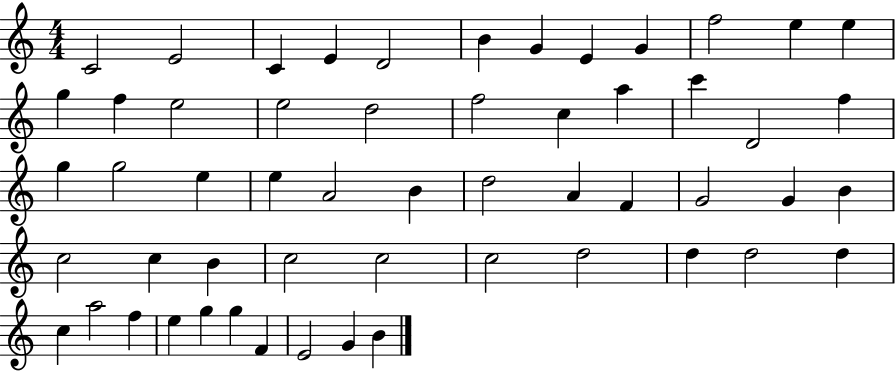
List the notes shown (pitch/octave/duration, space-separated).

C4/h E4/h C4/q E4/q D4/h B4/q G4/q E4/q G4/q F5/h E5/q E5/q G5/q F5/q E5/h E5/h D5/h F5/h C5/q A5/q C6/q D4/h F5/q G5/q G5/h E5/q E5/q A4/h B4/q D5/h A4/q F4/q G4/h G4/q B4/q C5/h C5/q B4/q C5/h C5/h C5/h D5/h D5/q D5/h D5/q C5/q A5/h F5/q E5/q G5/q G5/q F4/q E4/h G4/q B4/q